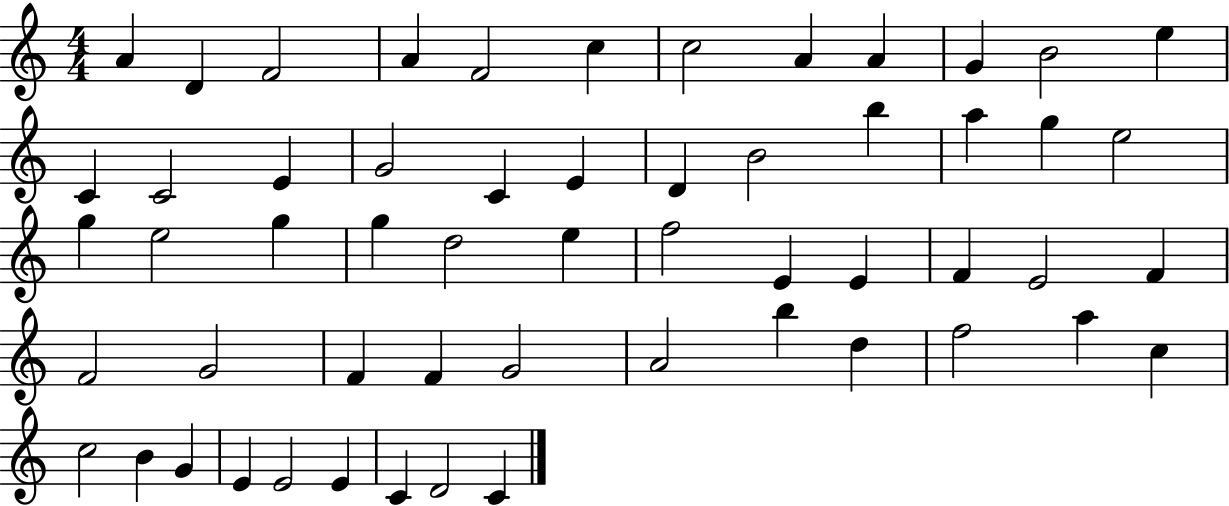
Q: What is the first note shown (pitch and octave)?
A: A4